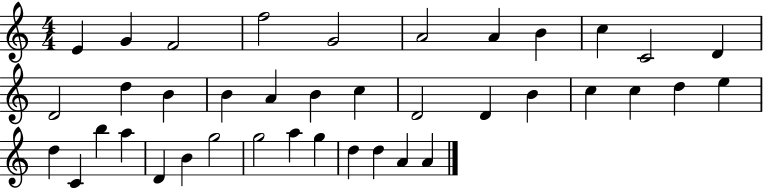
X:1
T:
M:4/4
L:1/8
K:C
E2 G2 F4 | f4 G4 | A4 A2 B2 | c2 C4 D2 |
D4 d2 B2 | B2 A2 B2 c2 | D4 D2 B2 | c2 c2 d2 e2 |
d2 C2 b2 a2 | D2 B2 g4 | g4 a2 g2 | d2 d2 A2 A2 |]